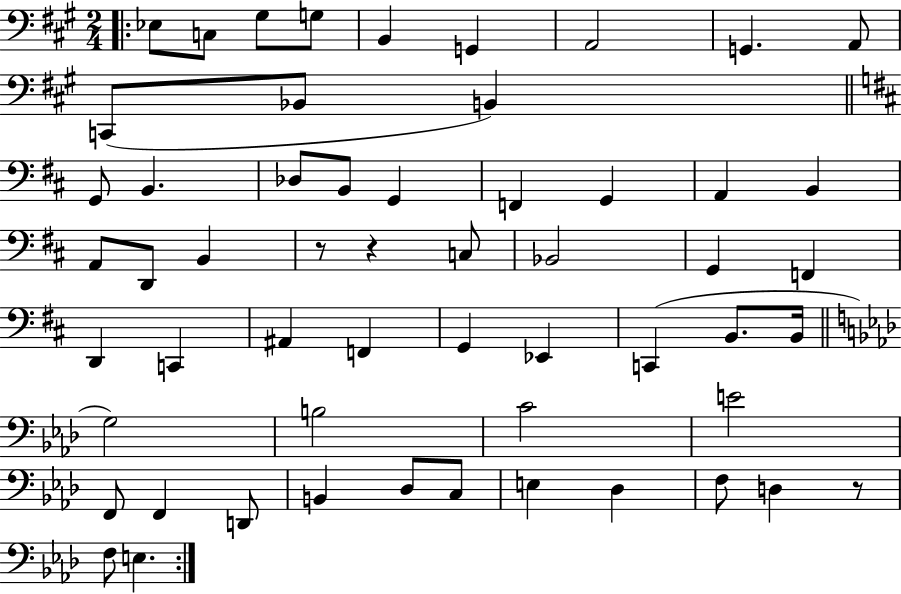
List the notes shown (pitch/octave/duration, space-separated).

Eb3/e C3/e G#3/e G3/e B2/q G2/q A2/h G2/q. A2/e C2/e Bb2/e B2/q G2/e B2/q. Db3/e B2/e G2/q F2/q G2/q A2/q B2/q A2/e D2/e B2/q R/e R/q C3/e Bb2/h G2/q F2/q D2/q C2/q A#2/q F2/q G2/q Eb2/q C2/q B2/e. B2/s G3/h B3/h C4/h E4/h F2/e F2/q D2/e B2/q Db3/e C3/e E3/q Db3/q F3/e D3/q R/e F3/e E3/q.